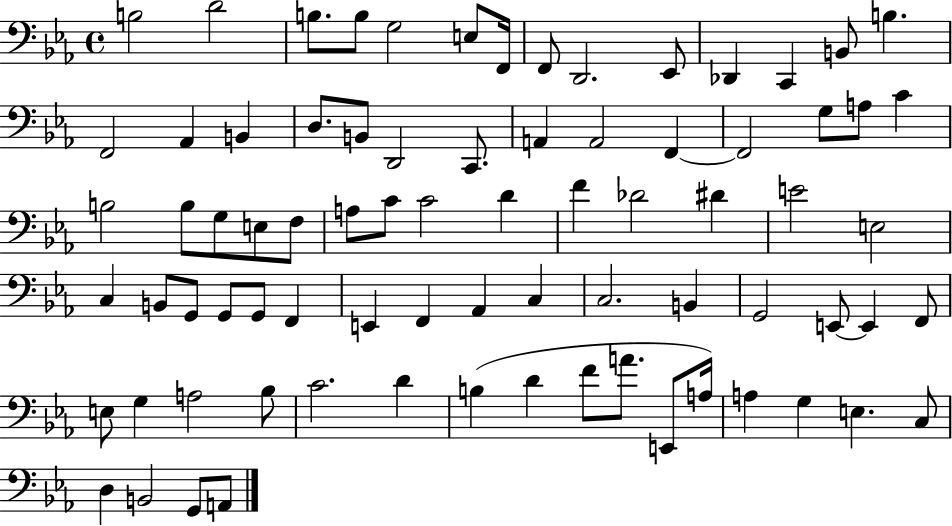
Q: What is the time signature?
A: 4/4